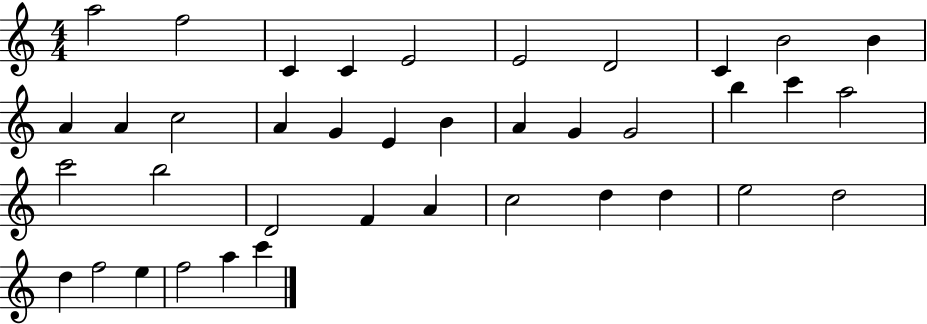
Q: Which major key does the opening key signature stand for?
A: C major